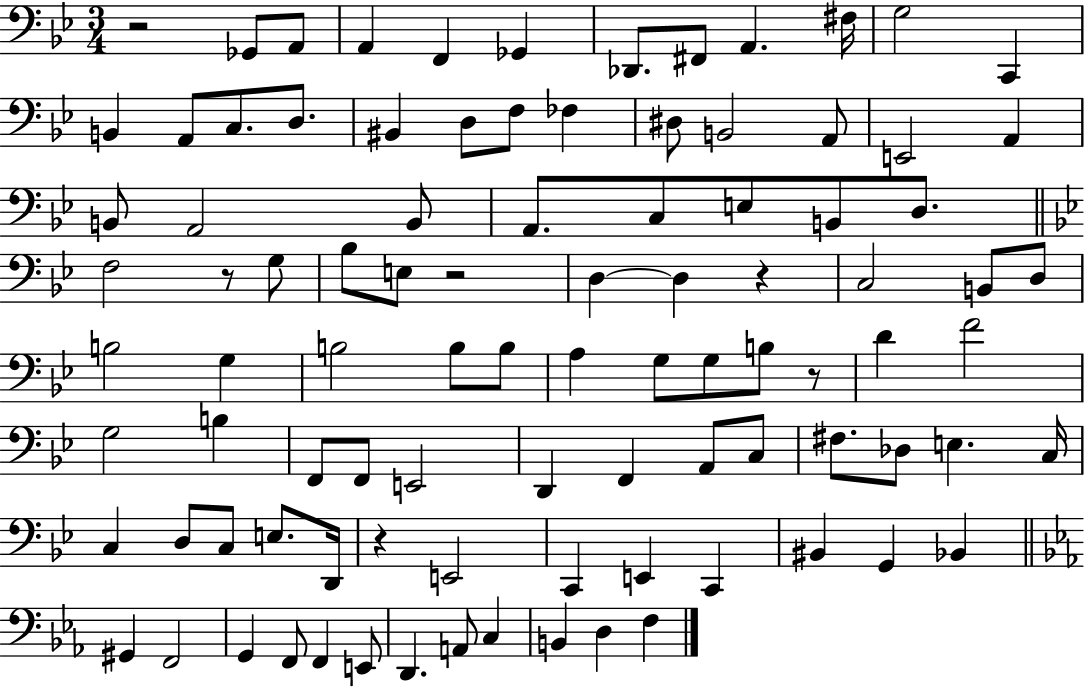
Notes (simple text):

R/h Gb2/e A2/e A2/q F2/q Gb2/q Db2/e. F#2/e A2/q. F#3/s G3/h C2/q B2/q A2/e C3/e. D3/e. B#2/q D3/e F3/e Fb3/q D#3/e B2/h A2/e E2/h A2/q B2/e A2/h B2/e A2/e. C3/e E3/e B2/e D3/e. F3/h R/e G3/e Bb3/e E3/e R/h D3/q D3/q R/q C3/h B2/e D3/e B3/h G3/q B3/h B3/e B3/e A3/q G3/e G3/e B3/e R/e D4/q F4/h G3/h B3/q F2/e F2/e E2/h D2/q F2/q A2/e C3/e F#3/e. Db3/e E3/q. C3/s C3/q D3/e C3/e E3/e. D2/s R/q E2/h C2/q E2/q C2/q B#2/q G2/q Bb2/q G#2/q F2/h G2/q F2/e F2/q E2/e D2/q. A2/e C3/q B2/q D3/q F3/q